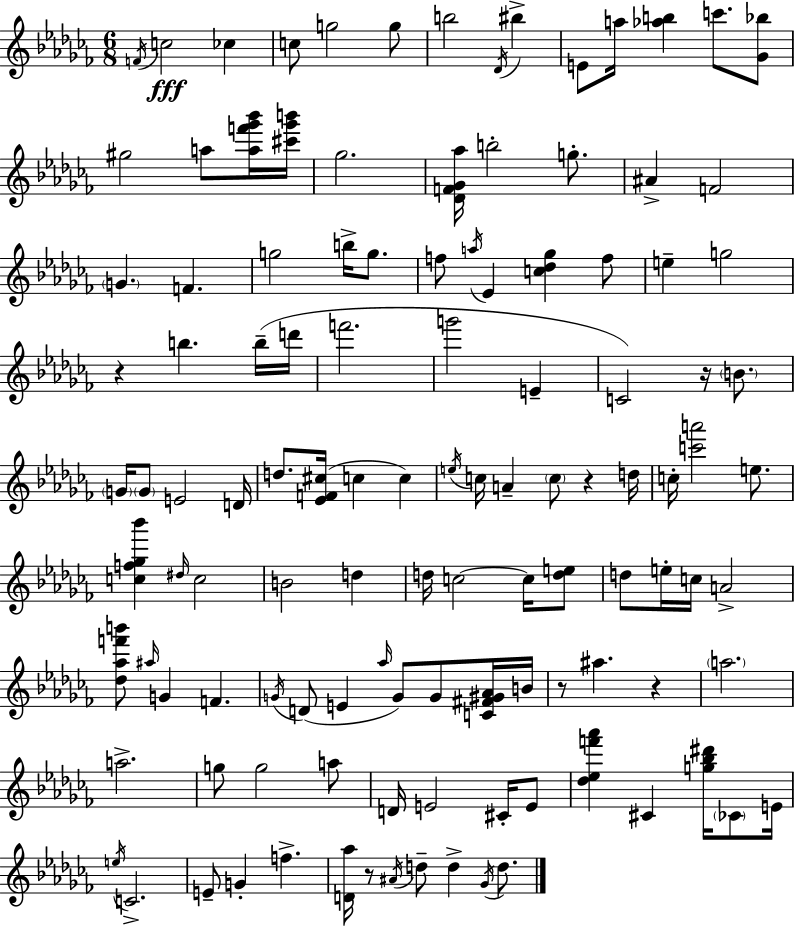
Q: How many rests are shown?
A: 6